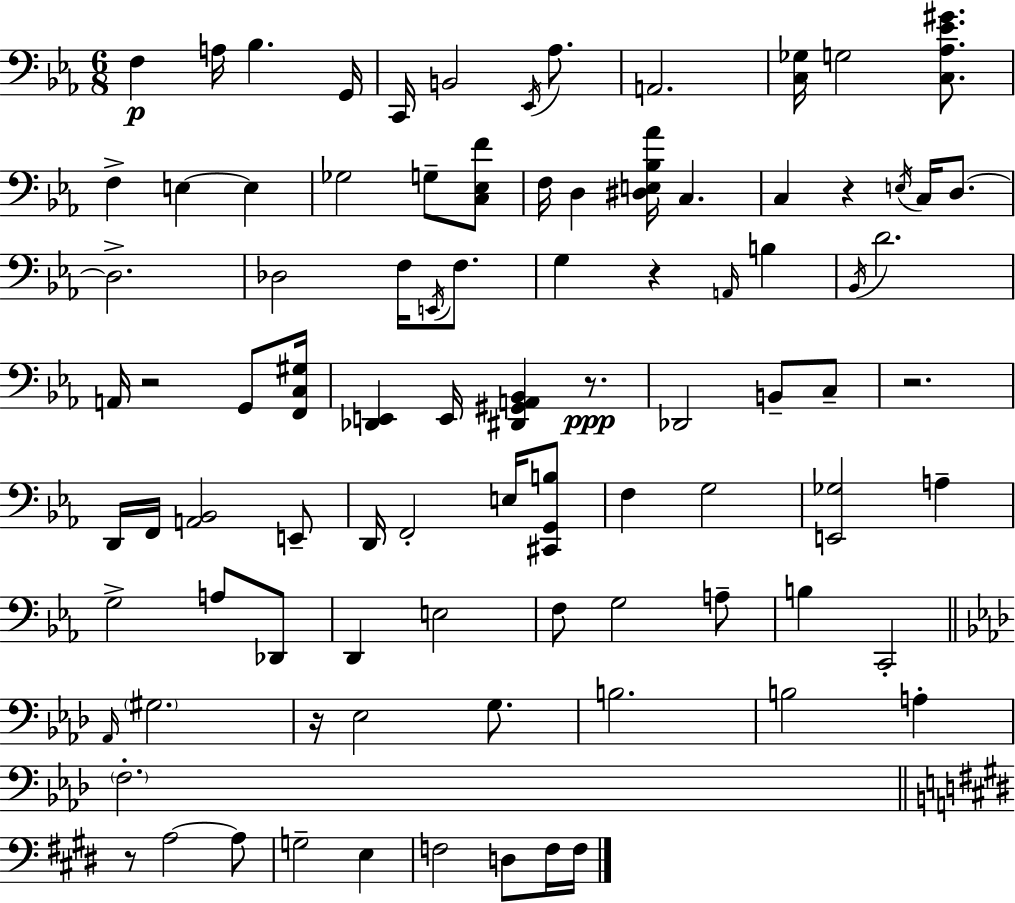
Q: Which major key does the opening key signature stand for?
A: Eb major